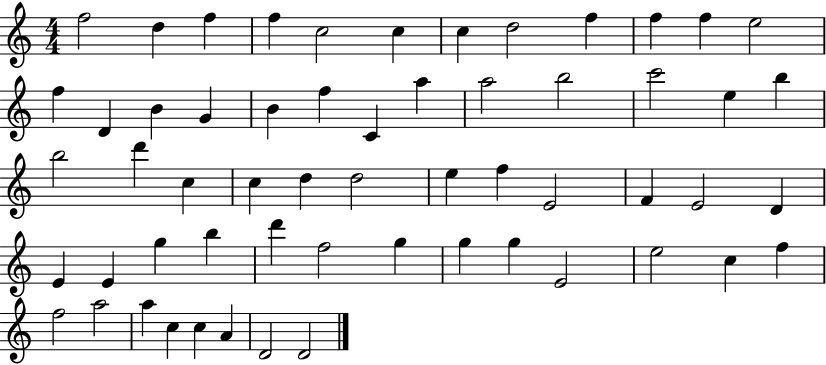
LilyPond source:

{
  \clef treble
  \numericTimeSignature
  \time 4/4
  \key c \major
  f''2 d''4 f''4 | f''4 c''2 c''4 | c''4 d''2 f''4 | f''4 f''4 e''2 | \break f''4 d'4 b'4 g'4 | b'4 f''4 c'4 a''4 | a''2 b''2 | c'''2 e''4 b''4 | \break b''2 d'''4 c''4 | c''4 d''4 d''2 | e''4 f''4 e'2 | f'4 e'2 d'4 | \break e'4 e'4 g''4 b''4 | d'''4 f''2 g''4 | g''4 g''4 e'2 | e''2 c''4 f''4 | \break f''2 a''2 | a''4 c''4 c''4 a'4 | d'2 d'2 | \bar "|."
}